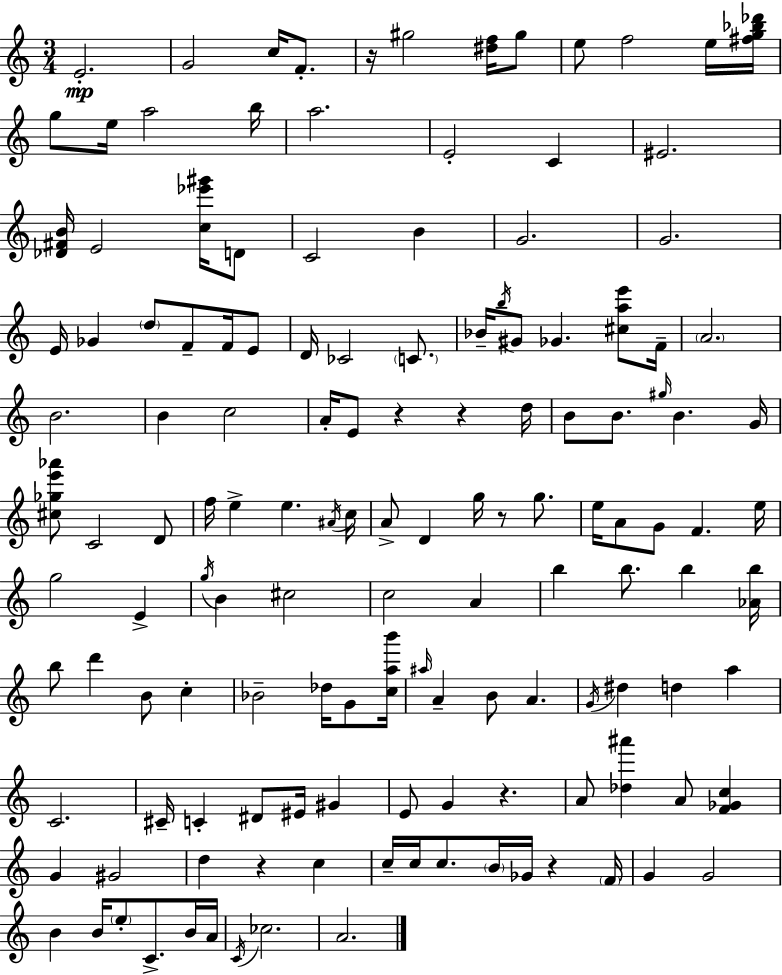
{
  \clef treble
  \numericTimeSignature
  \time 3/4
  \key a \minor
  e'2.-.\mp | g'2 c''16 f'8.-. | r16 gis''2 <dis'' f''>16 gis''8 | e''8 f''2 e''16 <fis'' g'' bes'' des'''>16 | \break g''8 e''16 a''2 b''16 | a''2. | e'2-. c'4 | eis'2. | \break <des' fis' b'>16 e'2 <c'' ees''' gis'''>16 d'8 | c'2 b'4 | g'2. | g'2. | \break e'16 ges'4 \parenthesize d''8 f'8-- f'16 e'8 | d'16 ces'2 \parenthesize c'8. | bes'16-- \acciaccatura { b''16 } gis'8 ges'4. <cis'' a'' e'''>8 f'16-- | \parenthesize a'2. | \break b'2. | b'4 c''2 | a'16-. e'8 r4 r4 d''16 | b'8 b'8. \grace { gis''16 } b'4. g'16 | \break <cis'' ges'' e''' aes'''>8 c'2 d'8 | f''16 e''4-> e''4. \acciaccatura { ais'16 } c''16 | a'8-> d'4 g''16 r8 g''8. | e''16 a'8 g'8 f'4. e''16 | \break g''2 e'4-> | \acciaccatura { g''16 } b'4 cis''2 | c''2 a'4 | b''4 b''8. b''4 <aes' b''>16 | \break b''8 d'''4 b'8 c''4-. | bes'2-- des''16 g'8 <c'' a'' b'''>16 | \grace { ais''16 } a'4-- b'8 a'4. | \acciaccatura { g'16 } dis''4 d''4 a''4 | \break c'2. | cis'16-- c'4-. dis'8 eis'16 gis'4 | e'8 g'4 r4. | a'8 <des'' ais'''>4 a'8 <f' ges' c''>4 | \break g'4 gis'2 | d''4 r4 c''4 | c''16-- c''16 c''8. \parenthesize b'16 ges'16 r4 \parenthesize f'16 | g'4 g'2 | \break b'4 b'16 \parenthesize e''8-. c'8.-> b'16 a'16 | \acciaccatura { c'16 } ces''2. | a'2. | \bar "|."
}